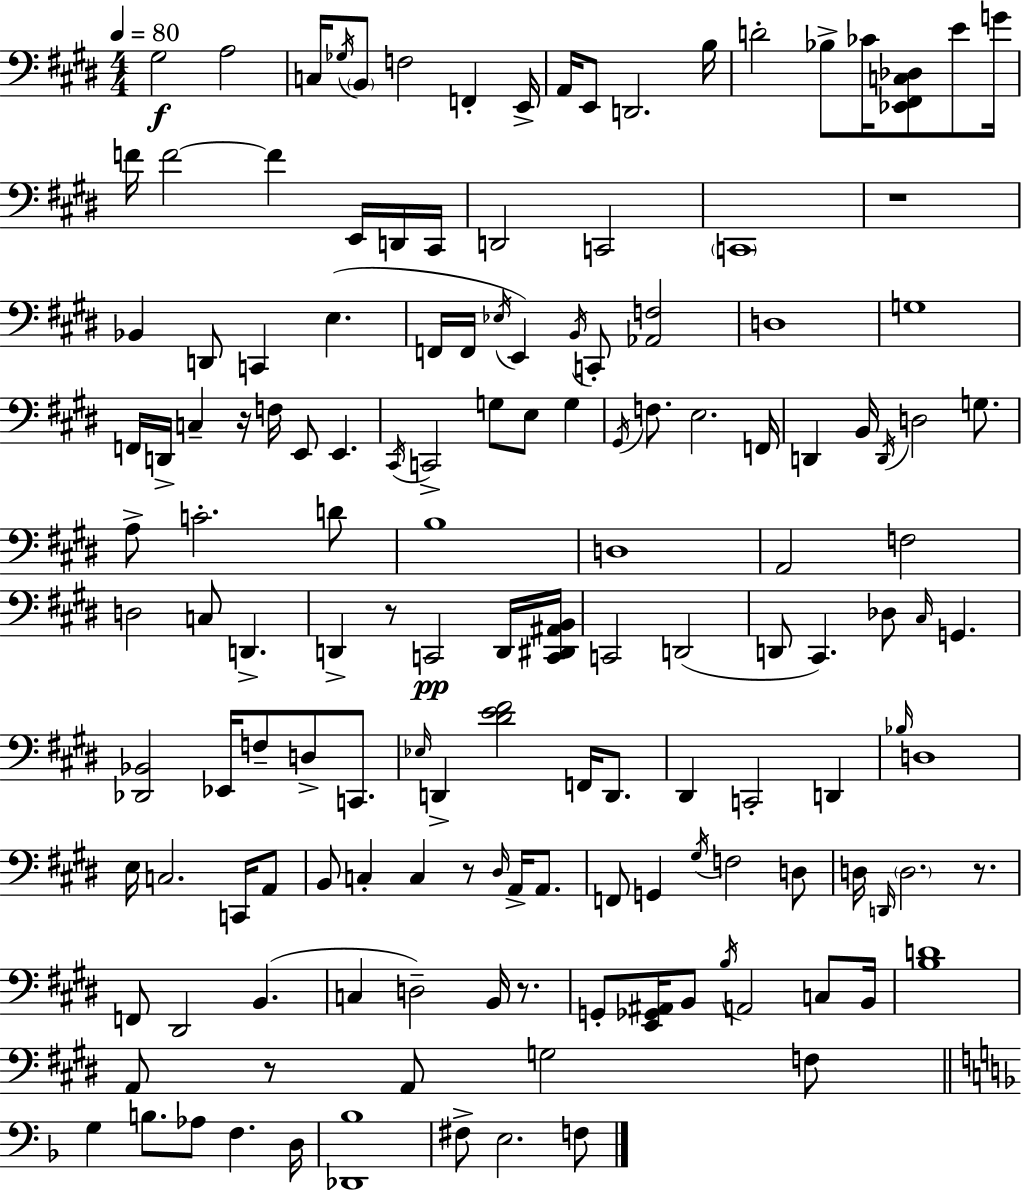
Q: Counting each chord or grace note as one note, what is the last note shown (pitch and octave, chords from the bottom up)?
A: F3